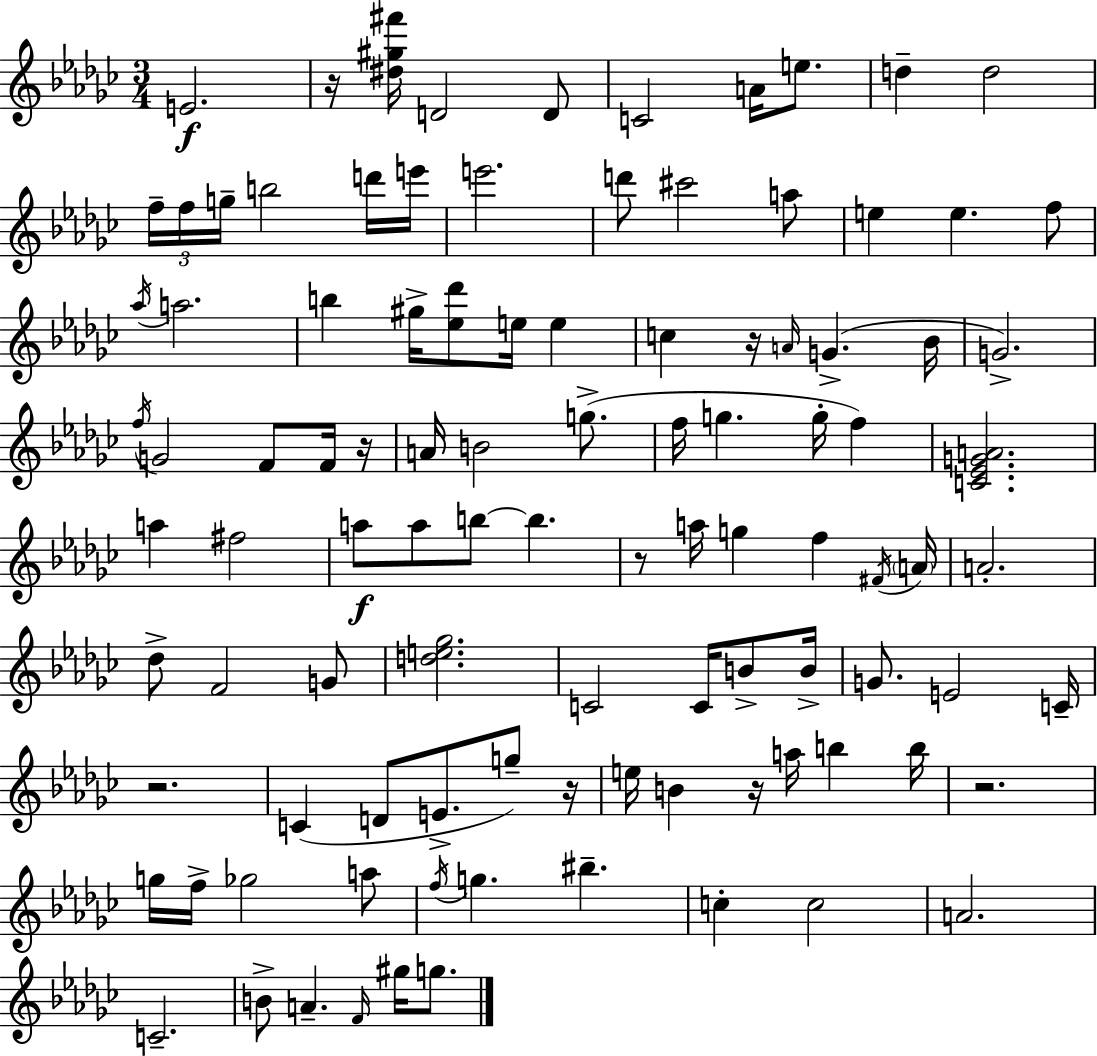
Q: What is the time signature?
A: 3/4